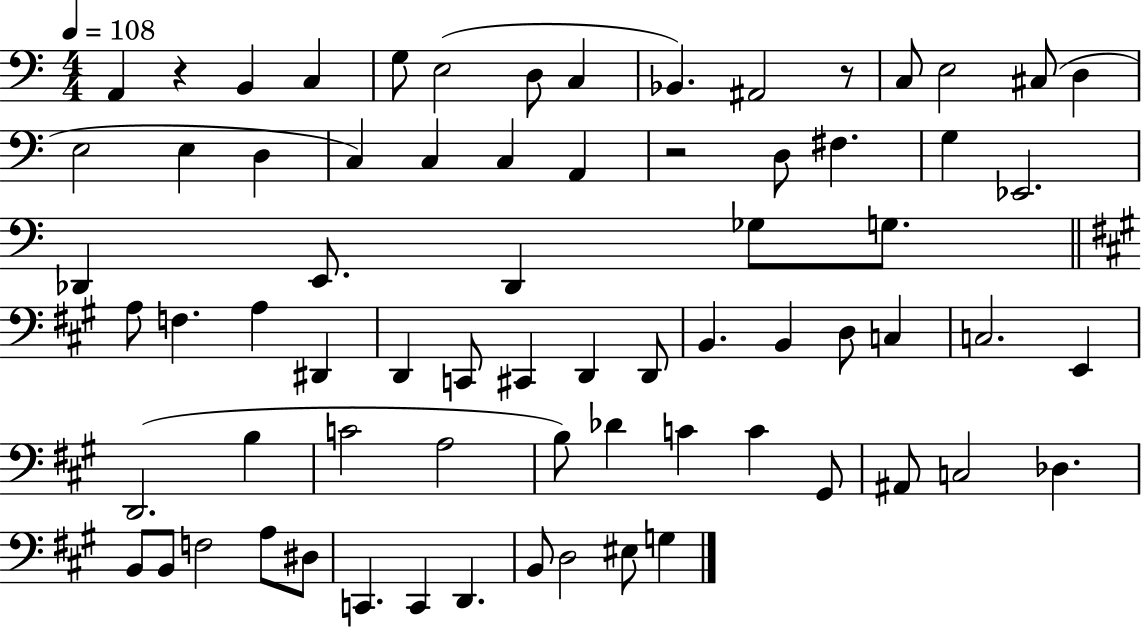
A2/q R/q B2/q C3/q G3/e E3/h D3/e C3/q Bb2/q. A#2/h R/e C3/e E3/h C#3/e D3/q E3/h E3/q D3/q C3/q C3/q C3/q A2/q R/h D3/e F#3/q. G3/q Eb2/h. Db2/q E2/e. Db2/q Gb3/e G3/e. A3/e F3/q. A3/q D#2/q D2/q C2/e C#2/q D2/q D2/e B2/q. B2/q D3/e C3/q C3/h. E2/q D2/h. B3/q C4/h A3/h B3/e Db4/q C4/q C4/q G#2/e A#2/e C3/h Db3/q. B2/e B2/e F3/h A3/e D#3/e C2/q. C2/q D2/q. B2/e D3/h E#3/e G3/q